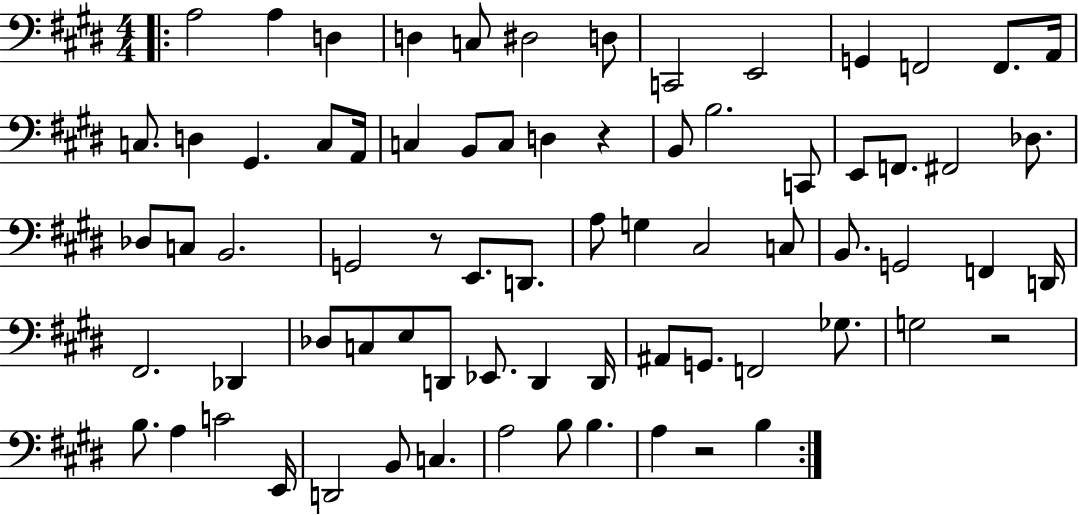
{
  \clef bass
  \numericTimeSignature
  \time 4/4
  \key e \major
  \repeat volta 2 { \bar ".|:" a2 a4 d4 | d4 c8 dis2 d8 | c,2 e,2 | g,4 f,2 f,8. a,16 | \break c8. d4 gis,4. c8 a,16 | c4 b,8 c8 d4 r4 | b,8 b2. c,8 | e,8 f,8. fis,2 des8. | \break des8 c8 b,2. | g,2 r8 e,8. d,8. | a8 g4 cis2 c8 | b,8. g,2 f,4 d,16 | \break fis,2. des,4 | des8 c8 e8 d,8 ees,8. d,4 d,16 | ais,8 g,8. f,2 ges8. | g2 r2 | \break b8. a4 c'2 e,16 | d,2 b,8 c4. | a2 b8 b4. | a4 r2 b4 | \break }
}